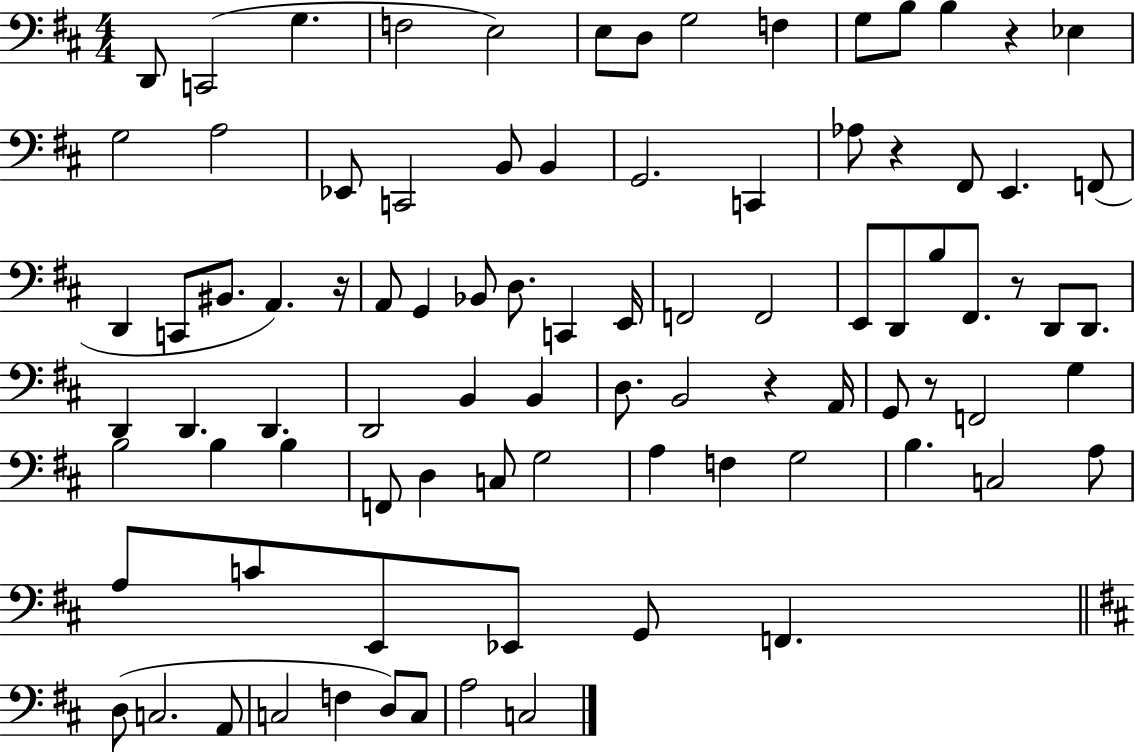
X:1
T:
M:4/4
L:1/8
K:D clef=bass
D,, (=C,,4 G,3 | =F,4 E,4) | E, D, G,4 =F,2 | G, B, B,2 z2 _E,2 |
G,4 A,4 | _E,, =C,,4 B,, B,,2 | G,,6 =C,,2 | _A, z2 F,, E,,3 (=F,, |
D,,2 =C,, ^B,,3/2 A,,3) z/2 | A,, G,,2 _B,, D,3/2 =C,,2 E,,/2 | =F,,4 =F,,4 | E,, D,, B, F,,3/2 z D,, D,,3/2 |
D,,2 D,,3 D,,3 | D,,4 B,,2 B,,2 | D,3/2 B,,4 z2 A,,/2 | G,, z =F,,4 G,2 |
B,4 B,2 B,2 | =F,, D,2 =C, G,4 | A,2 =F,2 G,4 | B,3 =C,4 A, |
A, =C E,, _E,, G,, =F,,3 ||
K:D clef=bass
(D, =C,6 A,, | =C,4 =F,2 D,) =C, | A,4 =C,4 |]